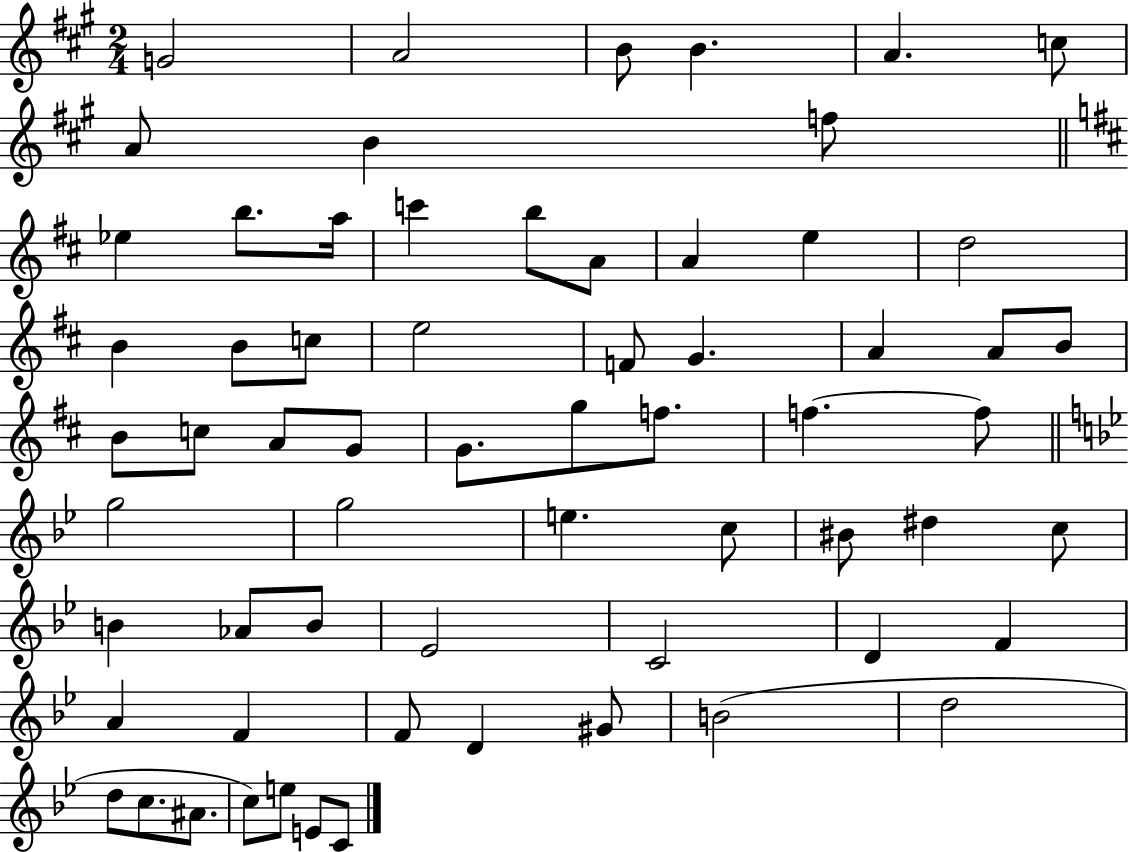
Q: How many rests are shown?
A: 0